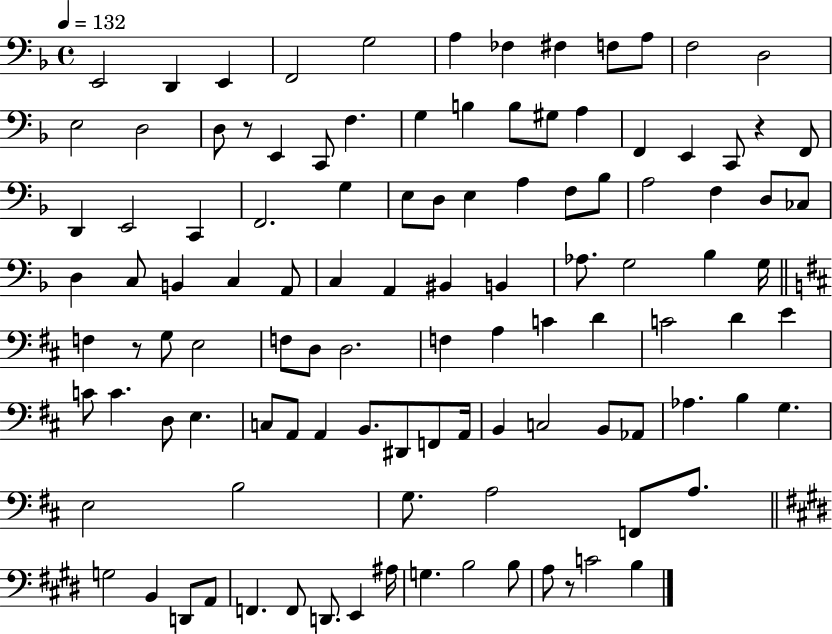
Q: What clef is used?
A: bass